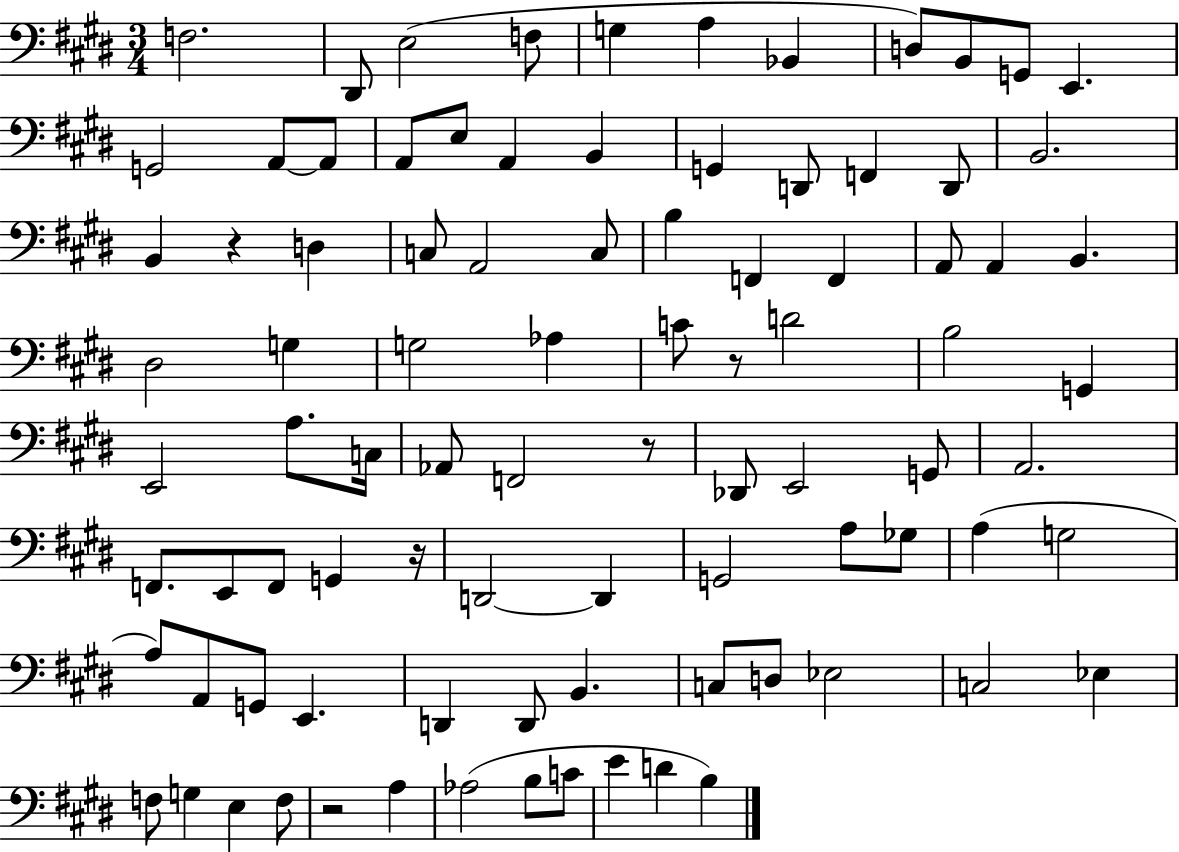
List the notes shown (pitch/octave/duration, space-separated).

F3/h. D#2/e E3/h F3/e G3/q A3/q Bb2/q D3/e B2/e G2/e E2/q. G2/h A2/e A2/e A2/e E3/e A2/q B2/q G2/q D2/e F2/q D2/e B2/h. B2/q R/q D3/q C3/e A2/h C3/e B3/q F2/q F2/q A2/e A2/q B2/q. D#3/h G3/q G3/h Ab3/q C4/e R/e D4/h B3/h G2/q E2/h A3/e. C3/s Ab2/e F2/h R/e Db2/e E2/h G2/e A2/h. F2/e. E2/e F2/e G2/q R/s D2/h D2/q G2/h A3/e Gb3/e A3/q G3/h A3/e A2/e G2/e E2/q. D2/q D2/e B2/q. C3/e D3/e Eb3/h C3/h Eb3/q F3/e G3/q E3/q F3/e R/h A3/q Ab3/h B3/e C4/e E4/q D4/q B3/q